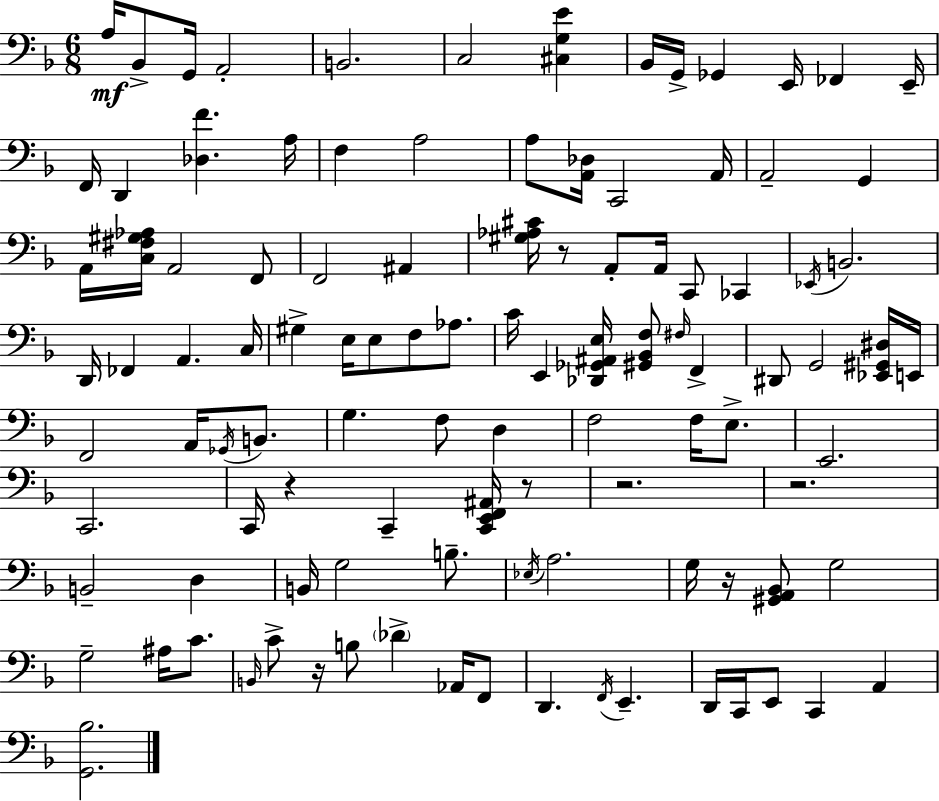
A3/s Bb2/e G2/s A2/h B2/h. C3/h [C#3,G3,E4]/q Bb2/s G2/s Gb2/q E2/s Fb2/q E2/s F2/s D2/q [Db3,F4]/q. A3/s F3/q A3/h A3/e [A2,Db3]/s C2/h A2/s A2/h G2/q A2/s [C3,F#3,G#3,Ab3]/s A2/h F2/e F2/h A#2/q [G#3,Ab3,C#4]/s R/e A2/e A2/s C2/e Cb2/q {Eb2/s} B2/h. D2/s Fb2/q A2/q. C3/s G#3/q E3/s E3/e F3/e Ab3/e. C4/s E2/q [Db2,Gb2,A#2,E3]/s [G#2,Bb2,F3]/e {F#3/s} F2/q D#2/e G2/h [Eb2,G#2,D#3]/s E2/s F2/h A2/s {Gb2/s} B2/e. G3/q. F3/e D3/q F3/h F3/s E3/e. E2/h. C2/h. C2/s R/q C2/q [C2,E2,F2,A#2]/s R/e R/h. R/h. B2/h D3/q B2/s G3/h B3/e. {Eb3/s} A3/h. G3/s R/s [G#2,A2,Bb2]/e G3/h G3/h A#3/s C4/e. {B2/s} C4/e R/s B3/e Db4/q Ab2/s F2/e D2/q. {F2/s} E2/q. D2/s C2/s E2/e C2/q A2/q [G2,Bb3]/h.